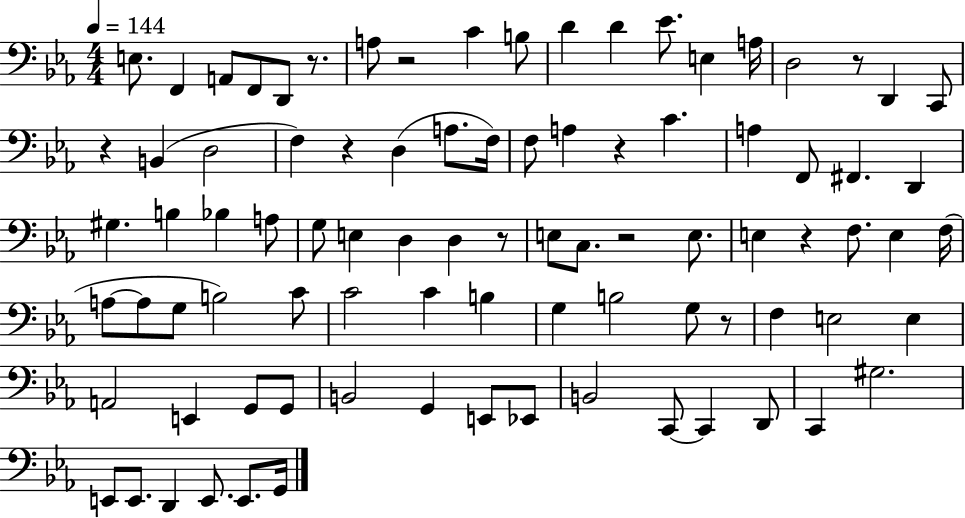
{
  \clef bass
  \numericTimeSignature
  \time 4/4
  \key ees \major
  \tempo 4 = 144
  e8. f,4 a,8 f,8 d,8 r8. | a8 r2 c'4 b8 | d'4 d'4 ees'8. e4 a16 | d2 r8 d,4 c,8 | \break r4 b,4( d2 | f4) r4 d4( a8. f16) | f8 a4 r4 c'4. | a4 f,8 fis,4. d,4 | \break gis4. b4 bes4 a8 | g8 e4 d4 d4 r8 | e8 c8. r2 e8. | e4 r4 f8. e4 f16( | \break a8~ a8 g8 b2) c'8 | c'2 c'4 b4 | g4 b2 g8 r8 | f4 e2 e4 | \break a,2 e,4 g,8 g,8 | b,2 g,4 e,8 ees,8 | b,2 c,8~ c,4 d,8 | c,4 gis2. | \break e,8 e,8. d,4 e,8. e,8. g,16 | \bar "|."
}